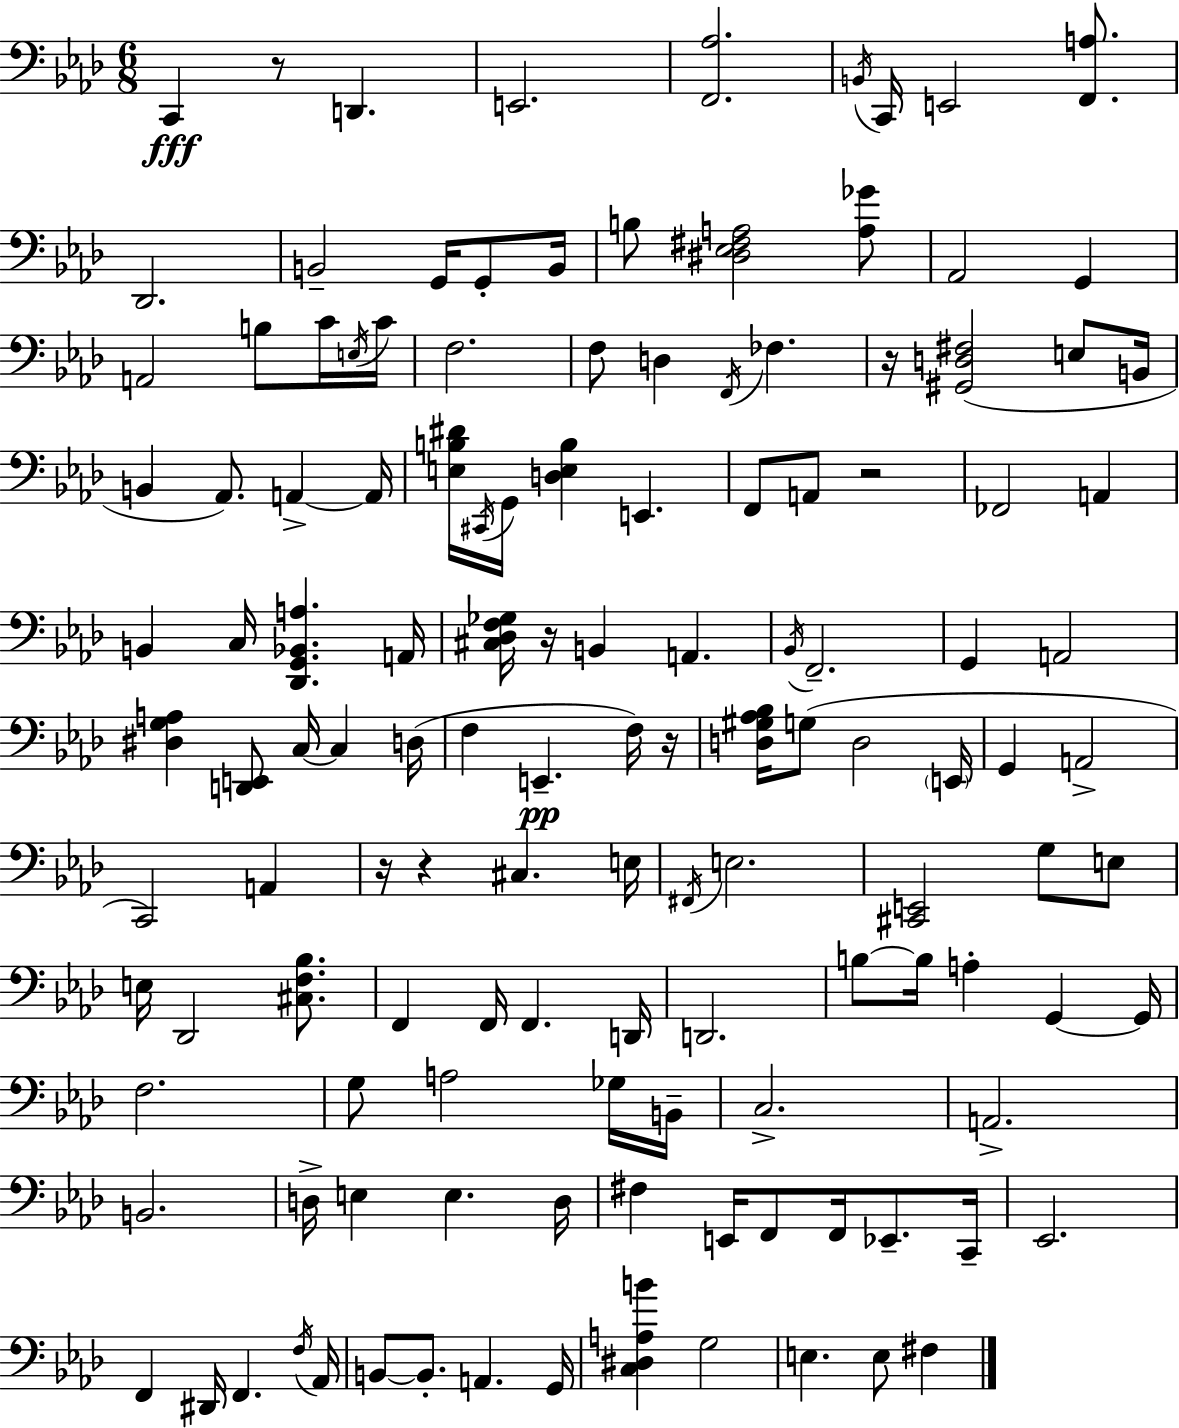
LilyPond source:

{
  \clef bass
  \numericTimeSignature
  \time 6/8
  \key aes \major
  c,4\fff r8 d,4. | e,2. | <f, aes>2. | \acciaccatura { b,16 } c,16 e,2 <f, a>8. | \break des,2. | b,2-- g,16 g,8-. b,16 | b8 <dis ees fis a>2 <a ges'>8 | aes,2 g,4 | \break a,2 b8 c'16 \acciaccatura { e16 } c'16 | f2. | f8 d4 \acciaccatura { f,16 } fes4. | r16 <gis, d fis>2( e8 b,16 | \break b,4 aes,8.) a,4->~ a,16 | <e b dis'>16 \acciaccatura { cis,16 } g,16 <d e b>4 e,4. | f,8 a,8 r2 | fes,2 a,4 | \break b,4 c16 <des, g, bes, a>4. a,16 | <cis des f ges>16 r16 b,4 a,4. | \acciaccatura { bes,16 } f,2.-- | g,4 a,2 | \break <dis g a>4 <d, e,>8 c16~ c4 d16( | f4 e,4.--\pp f16) r16 | <d gis aes bes>16 g8( d2 \parenthesize e,16 | g,4 a,2-> | \break c,2) a,4 | r16 r4 cis4. e16 | \acciaccatura { fis,16 } e2. | <cis, e,>2 g8 e8 | \break e16 des,2 <cis f bes>8. | f,4 f,16 f,4. d,16 | d,2. | b8~ b16 a4-. g,4~ g,16 | \break f2. | g8 a2 ges16 b,16-- | c2.-> | a,2.-> | \break b,2. | d16-> e4 e4. d16 | fis4 e,16 f,8 f,16 ees,8.-- c,16-- | ees,2. | \break f,4 dis,16 f,4. \acciaccatura { f16 } aes,16 | b,8~ b,8.-. a,4. g,16 | <c dis a b'>4 g2 | e4. e8 fis4 | \break \bar "|."
}